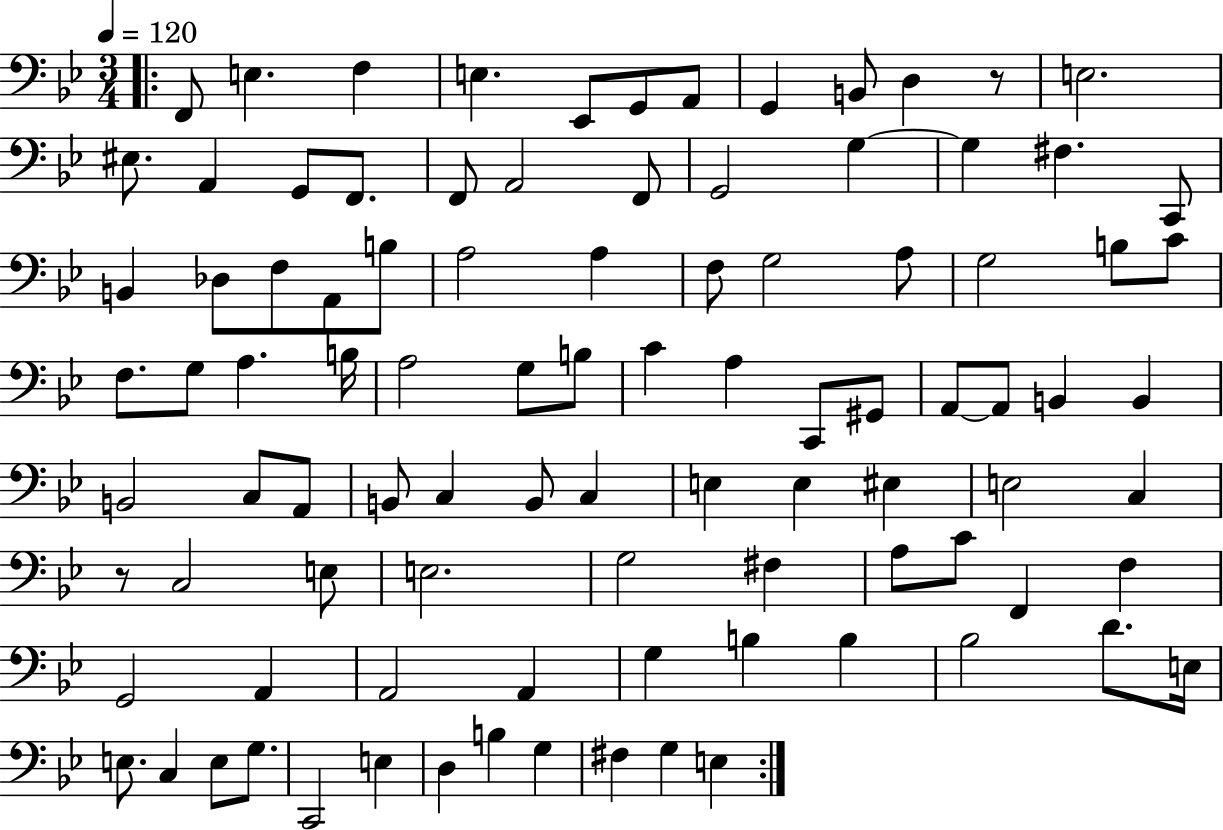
X:1
T:
M:3/4
L:1/8
Q:1/4=120
K:Bb clef=bass
|: F,, =E,3 F,2 | =E,3 _E,, G,, A,, | G,,2 =B,, D,2 z | =E,6 |
^E,3/2 A,,2 G,, F,,3/2 | F,, A,,4 F,, | G,,4 G,2- | G,2 ^F,3 C,, |
=B,,2 _D, F, A,, =B, | A,4 A,2 | F, G,4 A, | G,4 =B, C |
F,3/2 G, A,3 =B,/2 | A,4 G, =B, | C2 A,2 C,, ^G,, | A,,- A,, =B,,2 =B,,2 |
=B,,4 C, A,, | =B,, C,2 =B,, C,2 | =E,2 =E,2 ^E,2 | =E,4 C,2 |
z C,4 =E, | =E,6 | G,4 ^F,2 | A, C F,,2 F,2 |
G,,4 A,,2 | A,,4 A,,2 | G,2 =B,2 =B,2 | B,4 D3/2 =E,/2 |
=E,3/2 C,2 =E, G,3/2 | C,,4 =E,2 | D,2 =B,2 G,2 | ^F,2 G,2 =E,2 :|